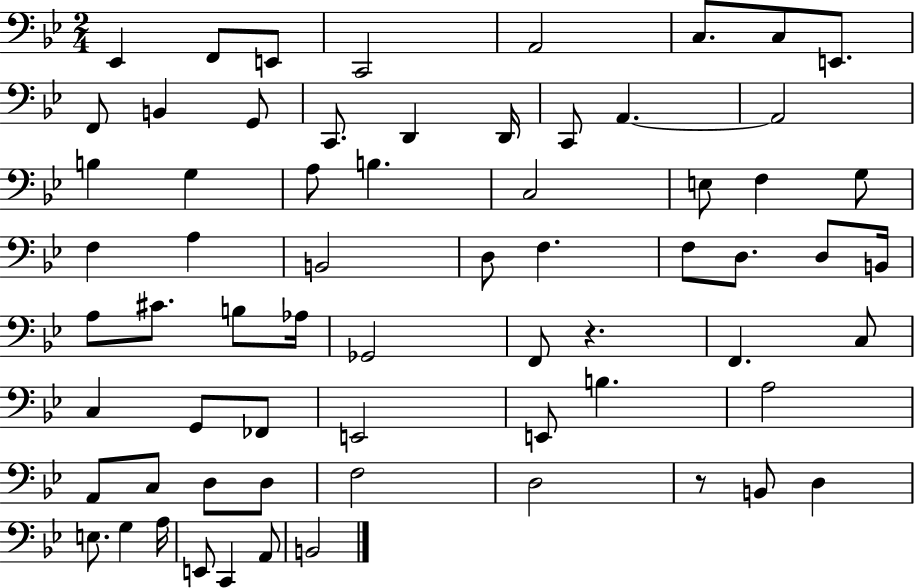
{
  \clef bass
  \numericTimeSignature
  \time 2/4
  \key bes \major
  ees,4 f,8 e,8 | c,2 | a,2 | c8. c8 e,8. | \break f,8 b,4 g,8 | c,8. d,4 d,16 | c,8 a,4.~ | a,2 | \break b4 g4 | a8 b4. | c2 | e8 f4 g8 | \break f4 a4 | b,2 | d8 f4. | f8 d8. d8 b,16 | \break a8 cis'8. b8 aes16 | ges,2 | f,8 r4. | f,4. c8 | \break c4 g,8 fes,8 | e,2 | e,8 b4. | a2 | \break a,8 c8 d8 d8 | f2 | d2 | r8 b,8 d4 | \break e8. g4 a16 | e,8 c,4 a,8 | b,2 | \bar "|."
}